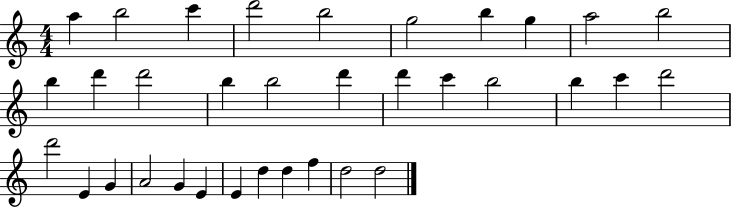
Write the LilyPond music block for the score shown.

{
  \clef treble
  \numericTimeSignature
  \time 4/4
  \key c \major
  a''4 b''2 c'''4 | d'''2 b''2 | g''2 b''4 g''4 | a''2 b''2 | \break b''4 d'''4 d'''2 | b''4 b''2 d'''4 | d'''4 c'''4 b''2 | b''4 c'''4 d'''2 | \break d'''2 e'4 g'4 | a'2 g'4 e'4 | e'4 d''4 d''4 f''4 | d''2 d''2 | \break \bar "|."
}